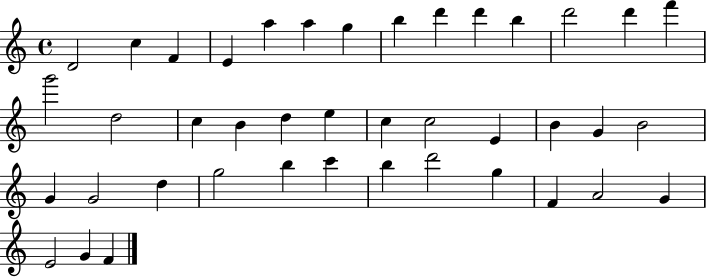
D4/h C5/q F4/q E4/q A5/q A5/q G5/q B5/q D6/q D6/q B5/q D6/h D6/q F6/q G6/h D5/h C5/q B4/q D5/q E5/q C5/q C5/h E4/q B4/q G4/q B4/h G4/q G4/h D5/q G5/h B5/q C6/q B5/q D6/h G5/q F4/q A4/h G4/q E4/h G4/q F4/q